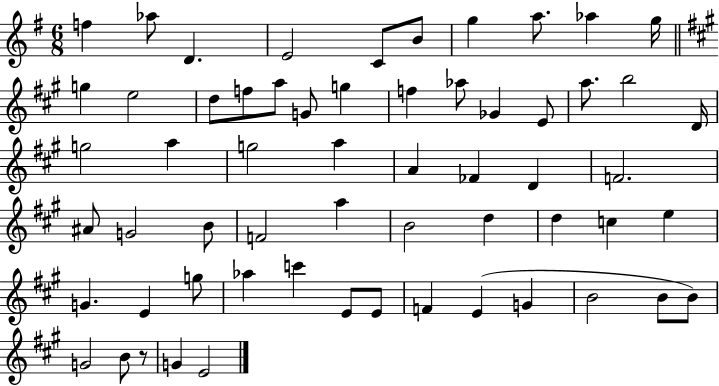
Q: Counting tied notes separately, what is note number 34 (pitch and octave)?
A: G4